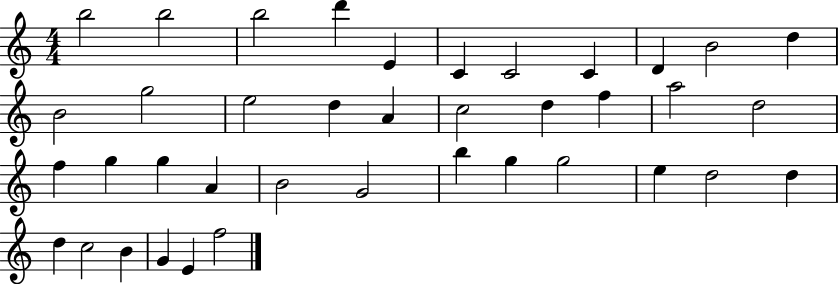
B5/h B5/h B5/h D6/q E4/q C4/q C4/h C4/q D4/q B4/h D5/q B4/h G5/h E5/h D5/q A4/q C5/h D5/q F5/q A5/h D5/h F5/q G5/q G5/q A4/q B4/h G4/h B5/q G5/q G5/h E5/q D5/h D5/q D5/q C5/h B4/q G4/q E4/q F5/h